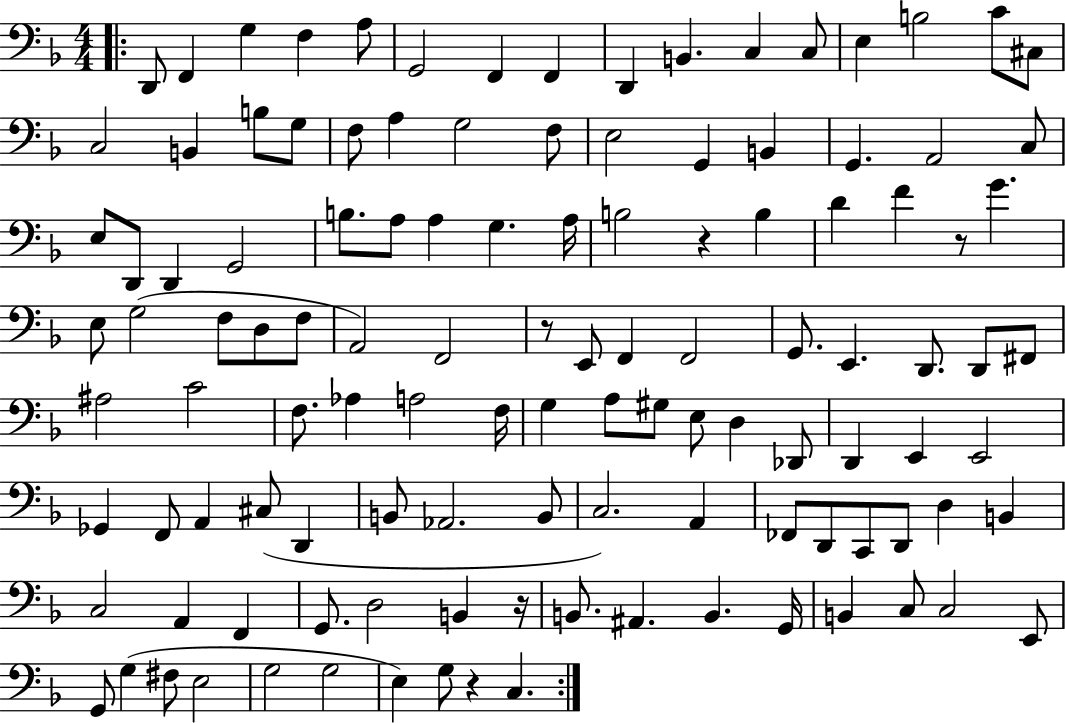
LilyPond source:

{
  \clef bass
  \numericTimeSignature
  \time 4/4
  \key f \major
  \repeat volta 2 { \bar ".|:" d,8 f,4 g4 f4 a8 | g,2 f,4 f,4 | d,4 b,4. c4 c8 | e4 b2 c'8 cis8 | \break c2 b,4 b8 g8 | f8 a4 g2 f8 | e2 g,4 b,4 | g,4. a,2 c8 | \break e8 d,8 d,4 g,2 | b8. a8 a4 g4. a16 | b2 r4 b4 | d'4 f'4 r8 g'4. | \break e8 g2( f8 d8 f8 | a,2) f,2 | r8 e,8 f,4 f,2 | g,8. e,4. d,8. d,8 fis,8 | \break ais2 c'2 | f8. aes4 a2 f16 | g4 a8 gis8 e8 d4 des,8 | d,4 e,4 e,2 | \break ges,4 f,8 a,4 cis8( d,4 | b,8 aes,2. b,8 | c2.) a,4 | fes,8 d,8 c,8 d,8 d4 b,4 | \break c2 a,4 f,4 | g,8. d2 b,4 r16 | b,8. ais,4. b,4. g,16 | b,4 c8 c2 e,8 | \break g,8 g4( fis8 e2 | g2 g2 | e4) g8 r4 c4. | }
}